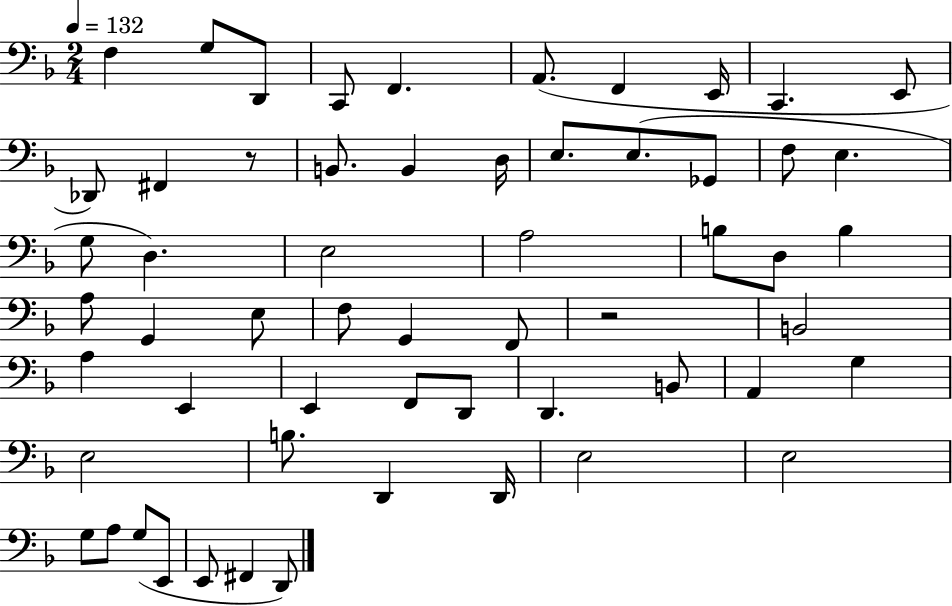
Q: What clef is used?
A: bass